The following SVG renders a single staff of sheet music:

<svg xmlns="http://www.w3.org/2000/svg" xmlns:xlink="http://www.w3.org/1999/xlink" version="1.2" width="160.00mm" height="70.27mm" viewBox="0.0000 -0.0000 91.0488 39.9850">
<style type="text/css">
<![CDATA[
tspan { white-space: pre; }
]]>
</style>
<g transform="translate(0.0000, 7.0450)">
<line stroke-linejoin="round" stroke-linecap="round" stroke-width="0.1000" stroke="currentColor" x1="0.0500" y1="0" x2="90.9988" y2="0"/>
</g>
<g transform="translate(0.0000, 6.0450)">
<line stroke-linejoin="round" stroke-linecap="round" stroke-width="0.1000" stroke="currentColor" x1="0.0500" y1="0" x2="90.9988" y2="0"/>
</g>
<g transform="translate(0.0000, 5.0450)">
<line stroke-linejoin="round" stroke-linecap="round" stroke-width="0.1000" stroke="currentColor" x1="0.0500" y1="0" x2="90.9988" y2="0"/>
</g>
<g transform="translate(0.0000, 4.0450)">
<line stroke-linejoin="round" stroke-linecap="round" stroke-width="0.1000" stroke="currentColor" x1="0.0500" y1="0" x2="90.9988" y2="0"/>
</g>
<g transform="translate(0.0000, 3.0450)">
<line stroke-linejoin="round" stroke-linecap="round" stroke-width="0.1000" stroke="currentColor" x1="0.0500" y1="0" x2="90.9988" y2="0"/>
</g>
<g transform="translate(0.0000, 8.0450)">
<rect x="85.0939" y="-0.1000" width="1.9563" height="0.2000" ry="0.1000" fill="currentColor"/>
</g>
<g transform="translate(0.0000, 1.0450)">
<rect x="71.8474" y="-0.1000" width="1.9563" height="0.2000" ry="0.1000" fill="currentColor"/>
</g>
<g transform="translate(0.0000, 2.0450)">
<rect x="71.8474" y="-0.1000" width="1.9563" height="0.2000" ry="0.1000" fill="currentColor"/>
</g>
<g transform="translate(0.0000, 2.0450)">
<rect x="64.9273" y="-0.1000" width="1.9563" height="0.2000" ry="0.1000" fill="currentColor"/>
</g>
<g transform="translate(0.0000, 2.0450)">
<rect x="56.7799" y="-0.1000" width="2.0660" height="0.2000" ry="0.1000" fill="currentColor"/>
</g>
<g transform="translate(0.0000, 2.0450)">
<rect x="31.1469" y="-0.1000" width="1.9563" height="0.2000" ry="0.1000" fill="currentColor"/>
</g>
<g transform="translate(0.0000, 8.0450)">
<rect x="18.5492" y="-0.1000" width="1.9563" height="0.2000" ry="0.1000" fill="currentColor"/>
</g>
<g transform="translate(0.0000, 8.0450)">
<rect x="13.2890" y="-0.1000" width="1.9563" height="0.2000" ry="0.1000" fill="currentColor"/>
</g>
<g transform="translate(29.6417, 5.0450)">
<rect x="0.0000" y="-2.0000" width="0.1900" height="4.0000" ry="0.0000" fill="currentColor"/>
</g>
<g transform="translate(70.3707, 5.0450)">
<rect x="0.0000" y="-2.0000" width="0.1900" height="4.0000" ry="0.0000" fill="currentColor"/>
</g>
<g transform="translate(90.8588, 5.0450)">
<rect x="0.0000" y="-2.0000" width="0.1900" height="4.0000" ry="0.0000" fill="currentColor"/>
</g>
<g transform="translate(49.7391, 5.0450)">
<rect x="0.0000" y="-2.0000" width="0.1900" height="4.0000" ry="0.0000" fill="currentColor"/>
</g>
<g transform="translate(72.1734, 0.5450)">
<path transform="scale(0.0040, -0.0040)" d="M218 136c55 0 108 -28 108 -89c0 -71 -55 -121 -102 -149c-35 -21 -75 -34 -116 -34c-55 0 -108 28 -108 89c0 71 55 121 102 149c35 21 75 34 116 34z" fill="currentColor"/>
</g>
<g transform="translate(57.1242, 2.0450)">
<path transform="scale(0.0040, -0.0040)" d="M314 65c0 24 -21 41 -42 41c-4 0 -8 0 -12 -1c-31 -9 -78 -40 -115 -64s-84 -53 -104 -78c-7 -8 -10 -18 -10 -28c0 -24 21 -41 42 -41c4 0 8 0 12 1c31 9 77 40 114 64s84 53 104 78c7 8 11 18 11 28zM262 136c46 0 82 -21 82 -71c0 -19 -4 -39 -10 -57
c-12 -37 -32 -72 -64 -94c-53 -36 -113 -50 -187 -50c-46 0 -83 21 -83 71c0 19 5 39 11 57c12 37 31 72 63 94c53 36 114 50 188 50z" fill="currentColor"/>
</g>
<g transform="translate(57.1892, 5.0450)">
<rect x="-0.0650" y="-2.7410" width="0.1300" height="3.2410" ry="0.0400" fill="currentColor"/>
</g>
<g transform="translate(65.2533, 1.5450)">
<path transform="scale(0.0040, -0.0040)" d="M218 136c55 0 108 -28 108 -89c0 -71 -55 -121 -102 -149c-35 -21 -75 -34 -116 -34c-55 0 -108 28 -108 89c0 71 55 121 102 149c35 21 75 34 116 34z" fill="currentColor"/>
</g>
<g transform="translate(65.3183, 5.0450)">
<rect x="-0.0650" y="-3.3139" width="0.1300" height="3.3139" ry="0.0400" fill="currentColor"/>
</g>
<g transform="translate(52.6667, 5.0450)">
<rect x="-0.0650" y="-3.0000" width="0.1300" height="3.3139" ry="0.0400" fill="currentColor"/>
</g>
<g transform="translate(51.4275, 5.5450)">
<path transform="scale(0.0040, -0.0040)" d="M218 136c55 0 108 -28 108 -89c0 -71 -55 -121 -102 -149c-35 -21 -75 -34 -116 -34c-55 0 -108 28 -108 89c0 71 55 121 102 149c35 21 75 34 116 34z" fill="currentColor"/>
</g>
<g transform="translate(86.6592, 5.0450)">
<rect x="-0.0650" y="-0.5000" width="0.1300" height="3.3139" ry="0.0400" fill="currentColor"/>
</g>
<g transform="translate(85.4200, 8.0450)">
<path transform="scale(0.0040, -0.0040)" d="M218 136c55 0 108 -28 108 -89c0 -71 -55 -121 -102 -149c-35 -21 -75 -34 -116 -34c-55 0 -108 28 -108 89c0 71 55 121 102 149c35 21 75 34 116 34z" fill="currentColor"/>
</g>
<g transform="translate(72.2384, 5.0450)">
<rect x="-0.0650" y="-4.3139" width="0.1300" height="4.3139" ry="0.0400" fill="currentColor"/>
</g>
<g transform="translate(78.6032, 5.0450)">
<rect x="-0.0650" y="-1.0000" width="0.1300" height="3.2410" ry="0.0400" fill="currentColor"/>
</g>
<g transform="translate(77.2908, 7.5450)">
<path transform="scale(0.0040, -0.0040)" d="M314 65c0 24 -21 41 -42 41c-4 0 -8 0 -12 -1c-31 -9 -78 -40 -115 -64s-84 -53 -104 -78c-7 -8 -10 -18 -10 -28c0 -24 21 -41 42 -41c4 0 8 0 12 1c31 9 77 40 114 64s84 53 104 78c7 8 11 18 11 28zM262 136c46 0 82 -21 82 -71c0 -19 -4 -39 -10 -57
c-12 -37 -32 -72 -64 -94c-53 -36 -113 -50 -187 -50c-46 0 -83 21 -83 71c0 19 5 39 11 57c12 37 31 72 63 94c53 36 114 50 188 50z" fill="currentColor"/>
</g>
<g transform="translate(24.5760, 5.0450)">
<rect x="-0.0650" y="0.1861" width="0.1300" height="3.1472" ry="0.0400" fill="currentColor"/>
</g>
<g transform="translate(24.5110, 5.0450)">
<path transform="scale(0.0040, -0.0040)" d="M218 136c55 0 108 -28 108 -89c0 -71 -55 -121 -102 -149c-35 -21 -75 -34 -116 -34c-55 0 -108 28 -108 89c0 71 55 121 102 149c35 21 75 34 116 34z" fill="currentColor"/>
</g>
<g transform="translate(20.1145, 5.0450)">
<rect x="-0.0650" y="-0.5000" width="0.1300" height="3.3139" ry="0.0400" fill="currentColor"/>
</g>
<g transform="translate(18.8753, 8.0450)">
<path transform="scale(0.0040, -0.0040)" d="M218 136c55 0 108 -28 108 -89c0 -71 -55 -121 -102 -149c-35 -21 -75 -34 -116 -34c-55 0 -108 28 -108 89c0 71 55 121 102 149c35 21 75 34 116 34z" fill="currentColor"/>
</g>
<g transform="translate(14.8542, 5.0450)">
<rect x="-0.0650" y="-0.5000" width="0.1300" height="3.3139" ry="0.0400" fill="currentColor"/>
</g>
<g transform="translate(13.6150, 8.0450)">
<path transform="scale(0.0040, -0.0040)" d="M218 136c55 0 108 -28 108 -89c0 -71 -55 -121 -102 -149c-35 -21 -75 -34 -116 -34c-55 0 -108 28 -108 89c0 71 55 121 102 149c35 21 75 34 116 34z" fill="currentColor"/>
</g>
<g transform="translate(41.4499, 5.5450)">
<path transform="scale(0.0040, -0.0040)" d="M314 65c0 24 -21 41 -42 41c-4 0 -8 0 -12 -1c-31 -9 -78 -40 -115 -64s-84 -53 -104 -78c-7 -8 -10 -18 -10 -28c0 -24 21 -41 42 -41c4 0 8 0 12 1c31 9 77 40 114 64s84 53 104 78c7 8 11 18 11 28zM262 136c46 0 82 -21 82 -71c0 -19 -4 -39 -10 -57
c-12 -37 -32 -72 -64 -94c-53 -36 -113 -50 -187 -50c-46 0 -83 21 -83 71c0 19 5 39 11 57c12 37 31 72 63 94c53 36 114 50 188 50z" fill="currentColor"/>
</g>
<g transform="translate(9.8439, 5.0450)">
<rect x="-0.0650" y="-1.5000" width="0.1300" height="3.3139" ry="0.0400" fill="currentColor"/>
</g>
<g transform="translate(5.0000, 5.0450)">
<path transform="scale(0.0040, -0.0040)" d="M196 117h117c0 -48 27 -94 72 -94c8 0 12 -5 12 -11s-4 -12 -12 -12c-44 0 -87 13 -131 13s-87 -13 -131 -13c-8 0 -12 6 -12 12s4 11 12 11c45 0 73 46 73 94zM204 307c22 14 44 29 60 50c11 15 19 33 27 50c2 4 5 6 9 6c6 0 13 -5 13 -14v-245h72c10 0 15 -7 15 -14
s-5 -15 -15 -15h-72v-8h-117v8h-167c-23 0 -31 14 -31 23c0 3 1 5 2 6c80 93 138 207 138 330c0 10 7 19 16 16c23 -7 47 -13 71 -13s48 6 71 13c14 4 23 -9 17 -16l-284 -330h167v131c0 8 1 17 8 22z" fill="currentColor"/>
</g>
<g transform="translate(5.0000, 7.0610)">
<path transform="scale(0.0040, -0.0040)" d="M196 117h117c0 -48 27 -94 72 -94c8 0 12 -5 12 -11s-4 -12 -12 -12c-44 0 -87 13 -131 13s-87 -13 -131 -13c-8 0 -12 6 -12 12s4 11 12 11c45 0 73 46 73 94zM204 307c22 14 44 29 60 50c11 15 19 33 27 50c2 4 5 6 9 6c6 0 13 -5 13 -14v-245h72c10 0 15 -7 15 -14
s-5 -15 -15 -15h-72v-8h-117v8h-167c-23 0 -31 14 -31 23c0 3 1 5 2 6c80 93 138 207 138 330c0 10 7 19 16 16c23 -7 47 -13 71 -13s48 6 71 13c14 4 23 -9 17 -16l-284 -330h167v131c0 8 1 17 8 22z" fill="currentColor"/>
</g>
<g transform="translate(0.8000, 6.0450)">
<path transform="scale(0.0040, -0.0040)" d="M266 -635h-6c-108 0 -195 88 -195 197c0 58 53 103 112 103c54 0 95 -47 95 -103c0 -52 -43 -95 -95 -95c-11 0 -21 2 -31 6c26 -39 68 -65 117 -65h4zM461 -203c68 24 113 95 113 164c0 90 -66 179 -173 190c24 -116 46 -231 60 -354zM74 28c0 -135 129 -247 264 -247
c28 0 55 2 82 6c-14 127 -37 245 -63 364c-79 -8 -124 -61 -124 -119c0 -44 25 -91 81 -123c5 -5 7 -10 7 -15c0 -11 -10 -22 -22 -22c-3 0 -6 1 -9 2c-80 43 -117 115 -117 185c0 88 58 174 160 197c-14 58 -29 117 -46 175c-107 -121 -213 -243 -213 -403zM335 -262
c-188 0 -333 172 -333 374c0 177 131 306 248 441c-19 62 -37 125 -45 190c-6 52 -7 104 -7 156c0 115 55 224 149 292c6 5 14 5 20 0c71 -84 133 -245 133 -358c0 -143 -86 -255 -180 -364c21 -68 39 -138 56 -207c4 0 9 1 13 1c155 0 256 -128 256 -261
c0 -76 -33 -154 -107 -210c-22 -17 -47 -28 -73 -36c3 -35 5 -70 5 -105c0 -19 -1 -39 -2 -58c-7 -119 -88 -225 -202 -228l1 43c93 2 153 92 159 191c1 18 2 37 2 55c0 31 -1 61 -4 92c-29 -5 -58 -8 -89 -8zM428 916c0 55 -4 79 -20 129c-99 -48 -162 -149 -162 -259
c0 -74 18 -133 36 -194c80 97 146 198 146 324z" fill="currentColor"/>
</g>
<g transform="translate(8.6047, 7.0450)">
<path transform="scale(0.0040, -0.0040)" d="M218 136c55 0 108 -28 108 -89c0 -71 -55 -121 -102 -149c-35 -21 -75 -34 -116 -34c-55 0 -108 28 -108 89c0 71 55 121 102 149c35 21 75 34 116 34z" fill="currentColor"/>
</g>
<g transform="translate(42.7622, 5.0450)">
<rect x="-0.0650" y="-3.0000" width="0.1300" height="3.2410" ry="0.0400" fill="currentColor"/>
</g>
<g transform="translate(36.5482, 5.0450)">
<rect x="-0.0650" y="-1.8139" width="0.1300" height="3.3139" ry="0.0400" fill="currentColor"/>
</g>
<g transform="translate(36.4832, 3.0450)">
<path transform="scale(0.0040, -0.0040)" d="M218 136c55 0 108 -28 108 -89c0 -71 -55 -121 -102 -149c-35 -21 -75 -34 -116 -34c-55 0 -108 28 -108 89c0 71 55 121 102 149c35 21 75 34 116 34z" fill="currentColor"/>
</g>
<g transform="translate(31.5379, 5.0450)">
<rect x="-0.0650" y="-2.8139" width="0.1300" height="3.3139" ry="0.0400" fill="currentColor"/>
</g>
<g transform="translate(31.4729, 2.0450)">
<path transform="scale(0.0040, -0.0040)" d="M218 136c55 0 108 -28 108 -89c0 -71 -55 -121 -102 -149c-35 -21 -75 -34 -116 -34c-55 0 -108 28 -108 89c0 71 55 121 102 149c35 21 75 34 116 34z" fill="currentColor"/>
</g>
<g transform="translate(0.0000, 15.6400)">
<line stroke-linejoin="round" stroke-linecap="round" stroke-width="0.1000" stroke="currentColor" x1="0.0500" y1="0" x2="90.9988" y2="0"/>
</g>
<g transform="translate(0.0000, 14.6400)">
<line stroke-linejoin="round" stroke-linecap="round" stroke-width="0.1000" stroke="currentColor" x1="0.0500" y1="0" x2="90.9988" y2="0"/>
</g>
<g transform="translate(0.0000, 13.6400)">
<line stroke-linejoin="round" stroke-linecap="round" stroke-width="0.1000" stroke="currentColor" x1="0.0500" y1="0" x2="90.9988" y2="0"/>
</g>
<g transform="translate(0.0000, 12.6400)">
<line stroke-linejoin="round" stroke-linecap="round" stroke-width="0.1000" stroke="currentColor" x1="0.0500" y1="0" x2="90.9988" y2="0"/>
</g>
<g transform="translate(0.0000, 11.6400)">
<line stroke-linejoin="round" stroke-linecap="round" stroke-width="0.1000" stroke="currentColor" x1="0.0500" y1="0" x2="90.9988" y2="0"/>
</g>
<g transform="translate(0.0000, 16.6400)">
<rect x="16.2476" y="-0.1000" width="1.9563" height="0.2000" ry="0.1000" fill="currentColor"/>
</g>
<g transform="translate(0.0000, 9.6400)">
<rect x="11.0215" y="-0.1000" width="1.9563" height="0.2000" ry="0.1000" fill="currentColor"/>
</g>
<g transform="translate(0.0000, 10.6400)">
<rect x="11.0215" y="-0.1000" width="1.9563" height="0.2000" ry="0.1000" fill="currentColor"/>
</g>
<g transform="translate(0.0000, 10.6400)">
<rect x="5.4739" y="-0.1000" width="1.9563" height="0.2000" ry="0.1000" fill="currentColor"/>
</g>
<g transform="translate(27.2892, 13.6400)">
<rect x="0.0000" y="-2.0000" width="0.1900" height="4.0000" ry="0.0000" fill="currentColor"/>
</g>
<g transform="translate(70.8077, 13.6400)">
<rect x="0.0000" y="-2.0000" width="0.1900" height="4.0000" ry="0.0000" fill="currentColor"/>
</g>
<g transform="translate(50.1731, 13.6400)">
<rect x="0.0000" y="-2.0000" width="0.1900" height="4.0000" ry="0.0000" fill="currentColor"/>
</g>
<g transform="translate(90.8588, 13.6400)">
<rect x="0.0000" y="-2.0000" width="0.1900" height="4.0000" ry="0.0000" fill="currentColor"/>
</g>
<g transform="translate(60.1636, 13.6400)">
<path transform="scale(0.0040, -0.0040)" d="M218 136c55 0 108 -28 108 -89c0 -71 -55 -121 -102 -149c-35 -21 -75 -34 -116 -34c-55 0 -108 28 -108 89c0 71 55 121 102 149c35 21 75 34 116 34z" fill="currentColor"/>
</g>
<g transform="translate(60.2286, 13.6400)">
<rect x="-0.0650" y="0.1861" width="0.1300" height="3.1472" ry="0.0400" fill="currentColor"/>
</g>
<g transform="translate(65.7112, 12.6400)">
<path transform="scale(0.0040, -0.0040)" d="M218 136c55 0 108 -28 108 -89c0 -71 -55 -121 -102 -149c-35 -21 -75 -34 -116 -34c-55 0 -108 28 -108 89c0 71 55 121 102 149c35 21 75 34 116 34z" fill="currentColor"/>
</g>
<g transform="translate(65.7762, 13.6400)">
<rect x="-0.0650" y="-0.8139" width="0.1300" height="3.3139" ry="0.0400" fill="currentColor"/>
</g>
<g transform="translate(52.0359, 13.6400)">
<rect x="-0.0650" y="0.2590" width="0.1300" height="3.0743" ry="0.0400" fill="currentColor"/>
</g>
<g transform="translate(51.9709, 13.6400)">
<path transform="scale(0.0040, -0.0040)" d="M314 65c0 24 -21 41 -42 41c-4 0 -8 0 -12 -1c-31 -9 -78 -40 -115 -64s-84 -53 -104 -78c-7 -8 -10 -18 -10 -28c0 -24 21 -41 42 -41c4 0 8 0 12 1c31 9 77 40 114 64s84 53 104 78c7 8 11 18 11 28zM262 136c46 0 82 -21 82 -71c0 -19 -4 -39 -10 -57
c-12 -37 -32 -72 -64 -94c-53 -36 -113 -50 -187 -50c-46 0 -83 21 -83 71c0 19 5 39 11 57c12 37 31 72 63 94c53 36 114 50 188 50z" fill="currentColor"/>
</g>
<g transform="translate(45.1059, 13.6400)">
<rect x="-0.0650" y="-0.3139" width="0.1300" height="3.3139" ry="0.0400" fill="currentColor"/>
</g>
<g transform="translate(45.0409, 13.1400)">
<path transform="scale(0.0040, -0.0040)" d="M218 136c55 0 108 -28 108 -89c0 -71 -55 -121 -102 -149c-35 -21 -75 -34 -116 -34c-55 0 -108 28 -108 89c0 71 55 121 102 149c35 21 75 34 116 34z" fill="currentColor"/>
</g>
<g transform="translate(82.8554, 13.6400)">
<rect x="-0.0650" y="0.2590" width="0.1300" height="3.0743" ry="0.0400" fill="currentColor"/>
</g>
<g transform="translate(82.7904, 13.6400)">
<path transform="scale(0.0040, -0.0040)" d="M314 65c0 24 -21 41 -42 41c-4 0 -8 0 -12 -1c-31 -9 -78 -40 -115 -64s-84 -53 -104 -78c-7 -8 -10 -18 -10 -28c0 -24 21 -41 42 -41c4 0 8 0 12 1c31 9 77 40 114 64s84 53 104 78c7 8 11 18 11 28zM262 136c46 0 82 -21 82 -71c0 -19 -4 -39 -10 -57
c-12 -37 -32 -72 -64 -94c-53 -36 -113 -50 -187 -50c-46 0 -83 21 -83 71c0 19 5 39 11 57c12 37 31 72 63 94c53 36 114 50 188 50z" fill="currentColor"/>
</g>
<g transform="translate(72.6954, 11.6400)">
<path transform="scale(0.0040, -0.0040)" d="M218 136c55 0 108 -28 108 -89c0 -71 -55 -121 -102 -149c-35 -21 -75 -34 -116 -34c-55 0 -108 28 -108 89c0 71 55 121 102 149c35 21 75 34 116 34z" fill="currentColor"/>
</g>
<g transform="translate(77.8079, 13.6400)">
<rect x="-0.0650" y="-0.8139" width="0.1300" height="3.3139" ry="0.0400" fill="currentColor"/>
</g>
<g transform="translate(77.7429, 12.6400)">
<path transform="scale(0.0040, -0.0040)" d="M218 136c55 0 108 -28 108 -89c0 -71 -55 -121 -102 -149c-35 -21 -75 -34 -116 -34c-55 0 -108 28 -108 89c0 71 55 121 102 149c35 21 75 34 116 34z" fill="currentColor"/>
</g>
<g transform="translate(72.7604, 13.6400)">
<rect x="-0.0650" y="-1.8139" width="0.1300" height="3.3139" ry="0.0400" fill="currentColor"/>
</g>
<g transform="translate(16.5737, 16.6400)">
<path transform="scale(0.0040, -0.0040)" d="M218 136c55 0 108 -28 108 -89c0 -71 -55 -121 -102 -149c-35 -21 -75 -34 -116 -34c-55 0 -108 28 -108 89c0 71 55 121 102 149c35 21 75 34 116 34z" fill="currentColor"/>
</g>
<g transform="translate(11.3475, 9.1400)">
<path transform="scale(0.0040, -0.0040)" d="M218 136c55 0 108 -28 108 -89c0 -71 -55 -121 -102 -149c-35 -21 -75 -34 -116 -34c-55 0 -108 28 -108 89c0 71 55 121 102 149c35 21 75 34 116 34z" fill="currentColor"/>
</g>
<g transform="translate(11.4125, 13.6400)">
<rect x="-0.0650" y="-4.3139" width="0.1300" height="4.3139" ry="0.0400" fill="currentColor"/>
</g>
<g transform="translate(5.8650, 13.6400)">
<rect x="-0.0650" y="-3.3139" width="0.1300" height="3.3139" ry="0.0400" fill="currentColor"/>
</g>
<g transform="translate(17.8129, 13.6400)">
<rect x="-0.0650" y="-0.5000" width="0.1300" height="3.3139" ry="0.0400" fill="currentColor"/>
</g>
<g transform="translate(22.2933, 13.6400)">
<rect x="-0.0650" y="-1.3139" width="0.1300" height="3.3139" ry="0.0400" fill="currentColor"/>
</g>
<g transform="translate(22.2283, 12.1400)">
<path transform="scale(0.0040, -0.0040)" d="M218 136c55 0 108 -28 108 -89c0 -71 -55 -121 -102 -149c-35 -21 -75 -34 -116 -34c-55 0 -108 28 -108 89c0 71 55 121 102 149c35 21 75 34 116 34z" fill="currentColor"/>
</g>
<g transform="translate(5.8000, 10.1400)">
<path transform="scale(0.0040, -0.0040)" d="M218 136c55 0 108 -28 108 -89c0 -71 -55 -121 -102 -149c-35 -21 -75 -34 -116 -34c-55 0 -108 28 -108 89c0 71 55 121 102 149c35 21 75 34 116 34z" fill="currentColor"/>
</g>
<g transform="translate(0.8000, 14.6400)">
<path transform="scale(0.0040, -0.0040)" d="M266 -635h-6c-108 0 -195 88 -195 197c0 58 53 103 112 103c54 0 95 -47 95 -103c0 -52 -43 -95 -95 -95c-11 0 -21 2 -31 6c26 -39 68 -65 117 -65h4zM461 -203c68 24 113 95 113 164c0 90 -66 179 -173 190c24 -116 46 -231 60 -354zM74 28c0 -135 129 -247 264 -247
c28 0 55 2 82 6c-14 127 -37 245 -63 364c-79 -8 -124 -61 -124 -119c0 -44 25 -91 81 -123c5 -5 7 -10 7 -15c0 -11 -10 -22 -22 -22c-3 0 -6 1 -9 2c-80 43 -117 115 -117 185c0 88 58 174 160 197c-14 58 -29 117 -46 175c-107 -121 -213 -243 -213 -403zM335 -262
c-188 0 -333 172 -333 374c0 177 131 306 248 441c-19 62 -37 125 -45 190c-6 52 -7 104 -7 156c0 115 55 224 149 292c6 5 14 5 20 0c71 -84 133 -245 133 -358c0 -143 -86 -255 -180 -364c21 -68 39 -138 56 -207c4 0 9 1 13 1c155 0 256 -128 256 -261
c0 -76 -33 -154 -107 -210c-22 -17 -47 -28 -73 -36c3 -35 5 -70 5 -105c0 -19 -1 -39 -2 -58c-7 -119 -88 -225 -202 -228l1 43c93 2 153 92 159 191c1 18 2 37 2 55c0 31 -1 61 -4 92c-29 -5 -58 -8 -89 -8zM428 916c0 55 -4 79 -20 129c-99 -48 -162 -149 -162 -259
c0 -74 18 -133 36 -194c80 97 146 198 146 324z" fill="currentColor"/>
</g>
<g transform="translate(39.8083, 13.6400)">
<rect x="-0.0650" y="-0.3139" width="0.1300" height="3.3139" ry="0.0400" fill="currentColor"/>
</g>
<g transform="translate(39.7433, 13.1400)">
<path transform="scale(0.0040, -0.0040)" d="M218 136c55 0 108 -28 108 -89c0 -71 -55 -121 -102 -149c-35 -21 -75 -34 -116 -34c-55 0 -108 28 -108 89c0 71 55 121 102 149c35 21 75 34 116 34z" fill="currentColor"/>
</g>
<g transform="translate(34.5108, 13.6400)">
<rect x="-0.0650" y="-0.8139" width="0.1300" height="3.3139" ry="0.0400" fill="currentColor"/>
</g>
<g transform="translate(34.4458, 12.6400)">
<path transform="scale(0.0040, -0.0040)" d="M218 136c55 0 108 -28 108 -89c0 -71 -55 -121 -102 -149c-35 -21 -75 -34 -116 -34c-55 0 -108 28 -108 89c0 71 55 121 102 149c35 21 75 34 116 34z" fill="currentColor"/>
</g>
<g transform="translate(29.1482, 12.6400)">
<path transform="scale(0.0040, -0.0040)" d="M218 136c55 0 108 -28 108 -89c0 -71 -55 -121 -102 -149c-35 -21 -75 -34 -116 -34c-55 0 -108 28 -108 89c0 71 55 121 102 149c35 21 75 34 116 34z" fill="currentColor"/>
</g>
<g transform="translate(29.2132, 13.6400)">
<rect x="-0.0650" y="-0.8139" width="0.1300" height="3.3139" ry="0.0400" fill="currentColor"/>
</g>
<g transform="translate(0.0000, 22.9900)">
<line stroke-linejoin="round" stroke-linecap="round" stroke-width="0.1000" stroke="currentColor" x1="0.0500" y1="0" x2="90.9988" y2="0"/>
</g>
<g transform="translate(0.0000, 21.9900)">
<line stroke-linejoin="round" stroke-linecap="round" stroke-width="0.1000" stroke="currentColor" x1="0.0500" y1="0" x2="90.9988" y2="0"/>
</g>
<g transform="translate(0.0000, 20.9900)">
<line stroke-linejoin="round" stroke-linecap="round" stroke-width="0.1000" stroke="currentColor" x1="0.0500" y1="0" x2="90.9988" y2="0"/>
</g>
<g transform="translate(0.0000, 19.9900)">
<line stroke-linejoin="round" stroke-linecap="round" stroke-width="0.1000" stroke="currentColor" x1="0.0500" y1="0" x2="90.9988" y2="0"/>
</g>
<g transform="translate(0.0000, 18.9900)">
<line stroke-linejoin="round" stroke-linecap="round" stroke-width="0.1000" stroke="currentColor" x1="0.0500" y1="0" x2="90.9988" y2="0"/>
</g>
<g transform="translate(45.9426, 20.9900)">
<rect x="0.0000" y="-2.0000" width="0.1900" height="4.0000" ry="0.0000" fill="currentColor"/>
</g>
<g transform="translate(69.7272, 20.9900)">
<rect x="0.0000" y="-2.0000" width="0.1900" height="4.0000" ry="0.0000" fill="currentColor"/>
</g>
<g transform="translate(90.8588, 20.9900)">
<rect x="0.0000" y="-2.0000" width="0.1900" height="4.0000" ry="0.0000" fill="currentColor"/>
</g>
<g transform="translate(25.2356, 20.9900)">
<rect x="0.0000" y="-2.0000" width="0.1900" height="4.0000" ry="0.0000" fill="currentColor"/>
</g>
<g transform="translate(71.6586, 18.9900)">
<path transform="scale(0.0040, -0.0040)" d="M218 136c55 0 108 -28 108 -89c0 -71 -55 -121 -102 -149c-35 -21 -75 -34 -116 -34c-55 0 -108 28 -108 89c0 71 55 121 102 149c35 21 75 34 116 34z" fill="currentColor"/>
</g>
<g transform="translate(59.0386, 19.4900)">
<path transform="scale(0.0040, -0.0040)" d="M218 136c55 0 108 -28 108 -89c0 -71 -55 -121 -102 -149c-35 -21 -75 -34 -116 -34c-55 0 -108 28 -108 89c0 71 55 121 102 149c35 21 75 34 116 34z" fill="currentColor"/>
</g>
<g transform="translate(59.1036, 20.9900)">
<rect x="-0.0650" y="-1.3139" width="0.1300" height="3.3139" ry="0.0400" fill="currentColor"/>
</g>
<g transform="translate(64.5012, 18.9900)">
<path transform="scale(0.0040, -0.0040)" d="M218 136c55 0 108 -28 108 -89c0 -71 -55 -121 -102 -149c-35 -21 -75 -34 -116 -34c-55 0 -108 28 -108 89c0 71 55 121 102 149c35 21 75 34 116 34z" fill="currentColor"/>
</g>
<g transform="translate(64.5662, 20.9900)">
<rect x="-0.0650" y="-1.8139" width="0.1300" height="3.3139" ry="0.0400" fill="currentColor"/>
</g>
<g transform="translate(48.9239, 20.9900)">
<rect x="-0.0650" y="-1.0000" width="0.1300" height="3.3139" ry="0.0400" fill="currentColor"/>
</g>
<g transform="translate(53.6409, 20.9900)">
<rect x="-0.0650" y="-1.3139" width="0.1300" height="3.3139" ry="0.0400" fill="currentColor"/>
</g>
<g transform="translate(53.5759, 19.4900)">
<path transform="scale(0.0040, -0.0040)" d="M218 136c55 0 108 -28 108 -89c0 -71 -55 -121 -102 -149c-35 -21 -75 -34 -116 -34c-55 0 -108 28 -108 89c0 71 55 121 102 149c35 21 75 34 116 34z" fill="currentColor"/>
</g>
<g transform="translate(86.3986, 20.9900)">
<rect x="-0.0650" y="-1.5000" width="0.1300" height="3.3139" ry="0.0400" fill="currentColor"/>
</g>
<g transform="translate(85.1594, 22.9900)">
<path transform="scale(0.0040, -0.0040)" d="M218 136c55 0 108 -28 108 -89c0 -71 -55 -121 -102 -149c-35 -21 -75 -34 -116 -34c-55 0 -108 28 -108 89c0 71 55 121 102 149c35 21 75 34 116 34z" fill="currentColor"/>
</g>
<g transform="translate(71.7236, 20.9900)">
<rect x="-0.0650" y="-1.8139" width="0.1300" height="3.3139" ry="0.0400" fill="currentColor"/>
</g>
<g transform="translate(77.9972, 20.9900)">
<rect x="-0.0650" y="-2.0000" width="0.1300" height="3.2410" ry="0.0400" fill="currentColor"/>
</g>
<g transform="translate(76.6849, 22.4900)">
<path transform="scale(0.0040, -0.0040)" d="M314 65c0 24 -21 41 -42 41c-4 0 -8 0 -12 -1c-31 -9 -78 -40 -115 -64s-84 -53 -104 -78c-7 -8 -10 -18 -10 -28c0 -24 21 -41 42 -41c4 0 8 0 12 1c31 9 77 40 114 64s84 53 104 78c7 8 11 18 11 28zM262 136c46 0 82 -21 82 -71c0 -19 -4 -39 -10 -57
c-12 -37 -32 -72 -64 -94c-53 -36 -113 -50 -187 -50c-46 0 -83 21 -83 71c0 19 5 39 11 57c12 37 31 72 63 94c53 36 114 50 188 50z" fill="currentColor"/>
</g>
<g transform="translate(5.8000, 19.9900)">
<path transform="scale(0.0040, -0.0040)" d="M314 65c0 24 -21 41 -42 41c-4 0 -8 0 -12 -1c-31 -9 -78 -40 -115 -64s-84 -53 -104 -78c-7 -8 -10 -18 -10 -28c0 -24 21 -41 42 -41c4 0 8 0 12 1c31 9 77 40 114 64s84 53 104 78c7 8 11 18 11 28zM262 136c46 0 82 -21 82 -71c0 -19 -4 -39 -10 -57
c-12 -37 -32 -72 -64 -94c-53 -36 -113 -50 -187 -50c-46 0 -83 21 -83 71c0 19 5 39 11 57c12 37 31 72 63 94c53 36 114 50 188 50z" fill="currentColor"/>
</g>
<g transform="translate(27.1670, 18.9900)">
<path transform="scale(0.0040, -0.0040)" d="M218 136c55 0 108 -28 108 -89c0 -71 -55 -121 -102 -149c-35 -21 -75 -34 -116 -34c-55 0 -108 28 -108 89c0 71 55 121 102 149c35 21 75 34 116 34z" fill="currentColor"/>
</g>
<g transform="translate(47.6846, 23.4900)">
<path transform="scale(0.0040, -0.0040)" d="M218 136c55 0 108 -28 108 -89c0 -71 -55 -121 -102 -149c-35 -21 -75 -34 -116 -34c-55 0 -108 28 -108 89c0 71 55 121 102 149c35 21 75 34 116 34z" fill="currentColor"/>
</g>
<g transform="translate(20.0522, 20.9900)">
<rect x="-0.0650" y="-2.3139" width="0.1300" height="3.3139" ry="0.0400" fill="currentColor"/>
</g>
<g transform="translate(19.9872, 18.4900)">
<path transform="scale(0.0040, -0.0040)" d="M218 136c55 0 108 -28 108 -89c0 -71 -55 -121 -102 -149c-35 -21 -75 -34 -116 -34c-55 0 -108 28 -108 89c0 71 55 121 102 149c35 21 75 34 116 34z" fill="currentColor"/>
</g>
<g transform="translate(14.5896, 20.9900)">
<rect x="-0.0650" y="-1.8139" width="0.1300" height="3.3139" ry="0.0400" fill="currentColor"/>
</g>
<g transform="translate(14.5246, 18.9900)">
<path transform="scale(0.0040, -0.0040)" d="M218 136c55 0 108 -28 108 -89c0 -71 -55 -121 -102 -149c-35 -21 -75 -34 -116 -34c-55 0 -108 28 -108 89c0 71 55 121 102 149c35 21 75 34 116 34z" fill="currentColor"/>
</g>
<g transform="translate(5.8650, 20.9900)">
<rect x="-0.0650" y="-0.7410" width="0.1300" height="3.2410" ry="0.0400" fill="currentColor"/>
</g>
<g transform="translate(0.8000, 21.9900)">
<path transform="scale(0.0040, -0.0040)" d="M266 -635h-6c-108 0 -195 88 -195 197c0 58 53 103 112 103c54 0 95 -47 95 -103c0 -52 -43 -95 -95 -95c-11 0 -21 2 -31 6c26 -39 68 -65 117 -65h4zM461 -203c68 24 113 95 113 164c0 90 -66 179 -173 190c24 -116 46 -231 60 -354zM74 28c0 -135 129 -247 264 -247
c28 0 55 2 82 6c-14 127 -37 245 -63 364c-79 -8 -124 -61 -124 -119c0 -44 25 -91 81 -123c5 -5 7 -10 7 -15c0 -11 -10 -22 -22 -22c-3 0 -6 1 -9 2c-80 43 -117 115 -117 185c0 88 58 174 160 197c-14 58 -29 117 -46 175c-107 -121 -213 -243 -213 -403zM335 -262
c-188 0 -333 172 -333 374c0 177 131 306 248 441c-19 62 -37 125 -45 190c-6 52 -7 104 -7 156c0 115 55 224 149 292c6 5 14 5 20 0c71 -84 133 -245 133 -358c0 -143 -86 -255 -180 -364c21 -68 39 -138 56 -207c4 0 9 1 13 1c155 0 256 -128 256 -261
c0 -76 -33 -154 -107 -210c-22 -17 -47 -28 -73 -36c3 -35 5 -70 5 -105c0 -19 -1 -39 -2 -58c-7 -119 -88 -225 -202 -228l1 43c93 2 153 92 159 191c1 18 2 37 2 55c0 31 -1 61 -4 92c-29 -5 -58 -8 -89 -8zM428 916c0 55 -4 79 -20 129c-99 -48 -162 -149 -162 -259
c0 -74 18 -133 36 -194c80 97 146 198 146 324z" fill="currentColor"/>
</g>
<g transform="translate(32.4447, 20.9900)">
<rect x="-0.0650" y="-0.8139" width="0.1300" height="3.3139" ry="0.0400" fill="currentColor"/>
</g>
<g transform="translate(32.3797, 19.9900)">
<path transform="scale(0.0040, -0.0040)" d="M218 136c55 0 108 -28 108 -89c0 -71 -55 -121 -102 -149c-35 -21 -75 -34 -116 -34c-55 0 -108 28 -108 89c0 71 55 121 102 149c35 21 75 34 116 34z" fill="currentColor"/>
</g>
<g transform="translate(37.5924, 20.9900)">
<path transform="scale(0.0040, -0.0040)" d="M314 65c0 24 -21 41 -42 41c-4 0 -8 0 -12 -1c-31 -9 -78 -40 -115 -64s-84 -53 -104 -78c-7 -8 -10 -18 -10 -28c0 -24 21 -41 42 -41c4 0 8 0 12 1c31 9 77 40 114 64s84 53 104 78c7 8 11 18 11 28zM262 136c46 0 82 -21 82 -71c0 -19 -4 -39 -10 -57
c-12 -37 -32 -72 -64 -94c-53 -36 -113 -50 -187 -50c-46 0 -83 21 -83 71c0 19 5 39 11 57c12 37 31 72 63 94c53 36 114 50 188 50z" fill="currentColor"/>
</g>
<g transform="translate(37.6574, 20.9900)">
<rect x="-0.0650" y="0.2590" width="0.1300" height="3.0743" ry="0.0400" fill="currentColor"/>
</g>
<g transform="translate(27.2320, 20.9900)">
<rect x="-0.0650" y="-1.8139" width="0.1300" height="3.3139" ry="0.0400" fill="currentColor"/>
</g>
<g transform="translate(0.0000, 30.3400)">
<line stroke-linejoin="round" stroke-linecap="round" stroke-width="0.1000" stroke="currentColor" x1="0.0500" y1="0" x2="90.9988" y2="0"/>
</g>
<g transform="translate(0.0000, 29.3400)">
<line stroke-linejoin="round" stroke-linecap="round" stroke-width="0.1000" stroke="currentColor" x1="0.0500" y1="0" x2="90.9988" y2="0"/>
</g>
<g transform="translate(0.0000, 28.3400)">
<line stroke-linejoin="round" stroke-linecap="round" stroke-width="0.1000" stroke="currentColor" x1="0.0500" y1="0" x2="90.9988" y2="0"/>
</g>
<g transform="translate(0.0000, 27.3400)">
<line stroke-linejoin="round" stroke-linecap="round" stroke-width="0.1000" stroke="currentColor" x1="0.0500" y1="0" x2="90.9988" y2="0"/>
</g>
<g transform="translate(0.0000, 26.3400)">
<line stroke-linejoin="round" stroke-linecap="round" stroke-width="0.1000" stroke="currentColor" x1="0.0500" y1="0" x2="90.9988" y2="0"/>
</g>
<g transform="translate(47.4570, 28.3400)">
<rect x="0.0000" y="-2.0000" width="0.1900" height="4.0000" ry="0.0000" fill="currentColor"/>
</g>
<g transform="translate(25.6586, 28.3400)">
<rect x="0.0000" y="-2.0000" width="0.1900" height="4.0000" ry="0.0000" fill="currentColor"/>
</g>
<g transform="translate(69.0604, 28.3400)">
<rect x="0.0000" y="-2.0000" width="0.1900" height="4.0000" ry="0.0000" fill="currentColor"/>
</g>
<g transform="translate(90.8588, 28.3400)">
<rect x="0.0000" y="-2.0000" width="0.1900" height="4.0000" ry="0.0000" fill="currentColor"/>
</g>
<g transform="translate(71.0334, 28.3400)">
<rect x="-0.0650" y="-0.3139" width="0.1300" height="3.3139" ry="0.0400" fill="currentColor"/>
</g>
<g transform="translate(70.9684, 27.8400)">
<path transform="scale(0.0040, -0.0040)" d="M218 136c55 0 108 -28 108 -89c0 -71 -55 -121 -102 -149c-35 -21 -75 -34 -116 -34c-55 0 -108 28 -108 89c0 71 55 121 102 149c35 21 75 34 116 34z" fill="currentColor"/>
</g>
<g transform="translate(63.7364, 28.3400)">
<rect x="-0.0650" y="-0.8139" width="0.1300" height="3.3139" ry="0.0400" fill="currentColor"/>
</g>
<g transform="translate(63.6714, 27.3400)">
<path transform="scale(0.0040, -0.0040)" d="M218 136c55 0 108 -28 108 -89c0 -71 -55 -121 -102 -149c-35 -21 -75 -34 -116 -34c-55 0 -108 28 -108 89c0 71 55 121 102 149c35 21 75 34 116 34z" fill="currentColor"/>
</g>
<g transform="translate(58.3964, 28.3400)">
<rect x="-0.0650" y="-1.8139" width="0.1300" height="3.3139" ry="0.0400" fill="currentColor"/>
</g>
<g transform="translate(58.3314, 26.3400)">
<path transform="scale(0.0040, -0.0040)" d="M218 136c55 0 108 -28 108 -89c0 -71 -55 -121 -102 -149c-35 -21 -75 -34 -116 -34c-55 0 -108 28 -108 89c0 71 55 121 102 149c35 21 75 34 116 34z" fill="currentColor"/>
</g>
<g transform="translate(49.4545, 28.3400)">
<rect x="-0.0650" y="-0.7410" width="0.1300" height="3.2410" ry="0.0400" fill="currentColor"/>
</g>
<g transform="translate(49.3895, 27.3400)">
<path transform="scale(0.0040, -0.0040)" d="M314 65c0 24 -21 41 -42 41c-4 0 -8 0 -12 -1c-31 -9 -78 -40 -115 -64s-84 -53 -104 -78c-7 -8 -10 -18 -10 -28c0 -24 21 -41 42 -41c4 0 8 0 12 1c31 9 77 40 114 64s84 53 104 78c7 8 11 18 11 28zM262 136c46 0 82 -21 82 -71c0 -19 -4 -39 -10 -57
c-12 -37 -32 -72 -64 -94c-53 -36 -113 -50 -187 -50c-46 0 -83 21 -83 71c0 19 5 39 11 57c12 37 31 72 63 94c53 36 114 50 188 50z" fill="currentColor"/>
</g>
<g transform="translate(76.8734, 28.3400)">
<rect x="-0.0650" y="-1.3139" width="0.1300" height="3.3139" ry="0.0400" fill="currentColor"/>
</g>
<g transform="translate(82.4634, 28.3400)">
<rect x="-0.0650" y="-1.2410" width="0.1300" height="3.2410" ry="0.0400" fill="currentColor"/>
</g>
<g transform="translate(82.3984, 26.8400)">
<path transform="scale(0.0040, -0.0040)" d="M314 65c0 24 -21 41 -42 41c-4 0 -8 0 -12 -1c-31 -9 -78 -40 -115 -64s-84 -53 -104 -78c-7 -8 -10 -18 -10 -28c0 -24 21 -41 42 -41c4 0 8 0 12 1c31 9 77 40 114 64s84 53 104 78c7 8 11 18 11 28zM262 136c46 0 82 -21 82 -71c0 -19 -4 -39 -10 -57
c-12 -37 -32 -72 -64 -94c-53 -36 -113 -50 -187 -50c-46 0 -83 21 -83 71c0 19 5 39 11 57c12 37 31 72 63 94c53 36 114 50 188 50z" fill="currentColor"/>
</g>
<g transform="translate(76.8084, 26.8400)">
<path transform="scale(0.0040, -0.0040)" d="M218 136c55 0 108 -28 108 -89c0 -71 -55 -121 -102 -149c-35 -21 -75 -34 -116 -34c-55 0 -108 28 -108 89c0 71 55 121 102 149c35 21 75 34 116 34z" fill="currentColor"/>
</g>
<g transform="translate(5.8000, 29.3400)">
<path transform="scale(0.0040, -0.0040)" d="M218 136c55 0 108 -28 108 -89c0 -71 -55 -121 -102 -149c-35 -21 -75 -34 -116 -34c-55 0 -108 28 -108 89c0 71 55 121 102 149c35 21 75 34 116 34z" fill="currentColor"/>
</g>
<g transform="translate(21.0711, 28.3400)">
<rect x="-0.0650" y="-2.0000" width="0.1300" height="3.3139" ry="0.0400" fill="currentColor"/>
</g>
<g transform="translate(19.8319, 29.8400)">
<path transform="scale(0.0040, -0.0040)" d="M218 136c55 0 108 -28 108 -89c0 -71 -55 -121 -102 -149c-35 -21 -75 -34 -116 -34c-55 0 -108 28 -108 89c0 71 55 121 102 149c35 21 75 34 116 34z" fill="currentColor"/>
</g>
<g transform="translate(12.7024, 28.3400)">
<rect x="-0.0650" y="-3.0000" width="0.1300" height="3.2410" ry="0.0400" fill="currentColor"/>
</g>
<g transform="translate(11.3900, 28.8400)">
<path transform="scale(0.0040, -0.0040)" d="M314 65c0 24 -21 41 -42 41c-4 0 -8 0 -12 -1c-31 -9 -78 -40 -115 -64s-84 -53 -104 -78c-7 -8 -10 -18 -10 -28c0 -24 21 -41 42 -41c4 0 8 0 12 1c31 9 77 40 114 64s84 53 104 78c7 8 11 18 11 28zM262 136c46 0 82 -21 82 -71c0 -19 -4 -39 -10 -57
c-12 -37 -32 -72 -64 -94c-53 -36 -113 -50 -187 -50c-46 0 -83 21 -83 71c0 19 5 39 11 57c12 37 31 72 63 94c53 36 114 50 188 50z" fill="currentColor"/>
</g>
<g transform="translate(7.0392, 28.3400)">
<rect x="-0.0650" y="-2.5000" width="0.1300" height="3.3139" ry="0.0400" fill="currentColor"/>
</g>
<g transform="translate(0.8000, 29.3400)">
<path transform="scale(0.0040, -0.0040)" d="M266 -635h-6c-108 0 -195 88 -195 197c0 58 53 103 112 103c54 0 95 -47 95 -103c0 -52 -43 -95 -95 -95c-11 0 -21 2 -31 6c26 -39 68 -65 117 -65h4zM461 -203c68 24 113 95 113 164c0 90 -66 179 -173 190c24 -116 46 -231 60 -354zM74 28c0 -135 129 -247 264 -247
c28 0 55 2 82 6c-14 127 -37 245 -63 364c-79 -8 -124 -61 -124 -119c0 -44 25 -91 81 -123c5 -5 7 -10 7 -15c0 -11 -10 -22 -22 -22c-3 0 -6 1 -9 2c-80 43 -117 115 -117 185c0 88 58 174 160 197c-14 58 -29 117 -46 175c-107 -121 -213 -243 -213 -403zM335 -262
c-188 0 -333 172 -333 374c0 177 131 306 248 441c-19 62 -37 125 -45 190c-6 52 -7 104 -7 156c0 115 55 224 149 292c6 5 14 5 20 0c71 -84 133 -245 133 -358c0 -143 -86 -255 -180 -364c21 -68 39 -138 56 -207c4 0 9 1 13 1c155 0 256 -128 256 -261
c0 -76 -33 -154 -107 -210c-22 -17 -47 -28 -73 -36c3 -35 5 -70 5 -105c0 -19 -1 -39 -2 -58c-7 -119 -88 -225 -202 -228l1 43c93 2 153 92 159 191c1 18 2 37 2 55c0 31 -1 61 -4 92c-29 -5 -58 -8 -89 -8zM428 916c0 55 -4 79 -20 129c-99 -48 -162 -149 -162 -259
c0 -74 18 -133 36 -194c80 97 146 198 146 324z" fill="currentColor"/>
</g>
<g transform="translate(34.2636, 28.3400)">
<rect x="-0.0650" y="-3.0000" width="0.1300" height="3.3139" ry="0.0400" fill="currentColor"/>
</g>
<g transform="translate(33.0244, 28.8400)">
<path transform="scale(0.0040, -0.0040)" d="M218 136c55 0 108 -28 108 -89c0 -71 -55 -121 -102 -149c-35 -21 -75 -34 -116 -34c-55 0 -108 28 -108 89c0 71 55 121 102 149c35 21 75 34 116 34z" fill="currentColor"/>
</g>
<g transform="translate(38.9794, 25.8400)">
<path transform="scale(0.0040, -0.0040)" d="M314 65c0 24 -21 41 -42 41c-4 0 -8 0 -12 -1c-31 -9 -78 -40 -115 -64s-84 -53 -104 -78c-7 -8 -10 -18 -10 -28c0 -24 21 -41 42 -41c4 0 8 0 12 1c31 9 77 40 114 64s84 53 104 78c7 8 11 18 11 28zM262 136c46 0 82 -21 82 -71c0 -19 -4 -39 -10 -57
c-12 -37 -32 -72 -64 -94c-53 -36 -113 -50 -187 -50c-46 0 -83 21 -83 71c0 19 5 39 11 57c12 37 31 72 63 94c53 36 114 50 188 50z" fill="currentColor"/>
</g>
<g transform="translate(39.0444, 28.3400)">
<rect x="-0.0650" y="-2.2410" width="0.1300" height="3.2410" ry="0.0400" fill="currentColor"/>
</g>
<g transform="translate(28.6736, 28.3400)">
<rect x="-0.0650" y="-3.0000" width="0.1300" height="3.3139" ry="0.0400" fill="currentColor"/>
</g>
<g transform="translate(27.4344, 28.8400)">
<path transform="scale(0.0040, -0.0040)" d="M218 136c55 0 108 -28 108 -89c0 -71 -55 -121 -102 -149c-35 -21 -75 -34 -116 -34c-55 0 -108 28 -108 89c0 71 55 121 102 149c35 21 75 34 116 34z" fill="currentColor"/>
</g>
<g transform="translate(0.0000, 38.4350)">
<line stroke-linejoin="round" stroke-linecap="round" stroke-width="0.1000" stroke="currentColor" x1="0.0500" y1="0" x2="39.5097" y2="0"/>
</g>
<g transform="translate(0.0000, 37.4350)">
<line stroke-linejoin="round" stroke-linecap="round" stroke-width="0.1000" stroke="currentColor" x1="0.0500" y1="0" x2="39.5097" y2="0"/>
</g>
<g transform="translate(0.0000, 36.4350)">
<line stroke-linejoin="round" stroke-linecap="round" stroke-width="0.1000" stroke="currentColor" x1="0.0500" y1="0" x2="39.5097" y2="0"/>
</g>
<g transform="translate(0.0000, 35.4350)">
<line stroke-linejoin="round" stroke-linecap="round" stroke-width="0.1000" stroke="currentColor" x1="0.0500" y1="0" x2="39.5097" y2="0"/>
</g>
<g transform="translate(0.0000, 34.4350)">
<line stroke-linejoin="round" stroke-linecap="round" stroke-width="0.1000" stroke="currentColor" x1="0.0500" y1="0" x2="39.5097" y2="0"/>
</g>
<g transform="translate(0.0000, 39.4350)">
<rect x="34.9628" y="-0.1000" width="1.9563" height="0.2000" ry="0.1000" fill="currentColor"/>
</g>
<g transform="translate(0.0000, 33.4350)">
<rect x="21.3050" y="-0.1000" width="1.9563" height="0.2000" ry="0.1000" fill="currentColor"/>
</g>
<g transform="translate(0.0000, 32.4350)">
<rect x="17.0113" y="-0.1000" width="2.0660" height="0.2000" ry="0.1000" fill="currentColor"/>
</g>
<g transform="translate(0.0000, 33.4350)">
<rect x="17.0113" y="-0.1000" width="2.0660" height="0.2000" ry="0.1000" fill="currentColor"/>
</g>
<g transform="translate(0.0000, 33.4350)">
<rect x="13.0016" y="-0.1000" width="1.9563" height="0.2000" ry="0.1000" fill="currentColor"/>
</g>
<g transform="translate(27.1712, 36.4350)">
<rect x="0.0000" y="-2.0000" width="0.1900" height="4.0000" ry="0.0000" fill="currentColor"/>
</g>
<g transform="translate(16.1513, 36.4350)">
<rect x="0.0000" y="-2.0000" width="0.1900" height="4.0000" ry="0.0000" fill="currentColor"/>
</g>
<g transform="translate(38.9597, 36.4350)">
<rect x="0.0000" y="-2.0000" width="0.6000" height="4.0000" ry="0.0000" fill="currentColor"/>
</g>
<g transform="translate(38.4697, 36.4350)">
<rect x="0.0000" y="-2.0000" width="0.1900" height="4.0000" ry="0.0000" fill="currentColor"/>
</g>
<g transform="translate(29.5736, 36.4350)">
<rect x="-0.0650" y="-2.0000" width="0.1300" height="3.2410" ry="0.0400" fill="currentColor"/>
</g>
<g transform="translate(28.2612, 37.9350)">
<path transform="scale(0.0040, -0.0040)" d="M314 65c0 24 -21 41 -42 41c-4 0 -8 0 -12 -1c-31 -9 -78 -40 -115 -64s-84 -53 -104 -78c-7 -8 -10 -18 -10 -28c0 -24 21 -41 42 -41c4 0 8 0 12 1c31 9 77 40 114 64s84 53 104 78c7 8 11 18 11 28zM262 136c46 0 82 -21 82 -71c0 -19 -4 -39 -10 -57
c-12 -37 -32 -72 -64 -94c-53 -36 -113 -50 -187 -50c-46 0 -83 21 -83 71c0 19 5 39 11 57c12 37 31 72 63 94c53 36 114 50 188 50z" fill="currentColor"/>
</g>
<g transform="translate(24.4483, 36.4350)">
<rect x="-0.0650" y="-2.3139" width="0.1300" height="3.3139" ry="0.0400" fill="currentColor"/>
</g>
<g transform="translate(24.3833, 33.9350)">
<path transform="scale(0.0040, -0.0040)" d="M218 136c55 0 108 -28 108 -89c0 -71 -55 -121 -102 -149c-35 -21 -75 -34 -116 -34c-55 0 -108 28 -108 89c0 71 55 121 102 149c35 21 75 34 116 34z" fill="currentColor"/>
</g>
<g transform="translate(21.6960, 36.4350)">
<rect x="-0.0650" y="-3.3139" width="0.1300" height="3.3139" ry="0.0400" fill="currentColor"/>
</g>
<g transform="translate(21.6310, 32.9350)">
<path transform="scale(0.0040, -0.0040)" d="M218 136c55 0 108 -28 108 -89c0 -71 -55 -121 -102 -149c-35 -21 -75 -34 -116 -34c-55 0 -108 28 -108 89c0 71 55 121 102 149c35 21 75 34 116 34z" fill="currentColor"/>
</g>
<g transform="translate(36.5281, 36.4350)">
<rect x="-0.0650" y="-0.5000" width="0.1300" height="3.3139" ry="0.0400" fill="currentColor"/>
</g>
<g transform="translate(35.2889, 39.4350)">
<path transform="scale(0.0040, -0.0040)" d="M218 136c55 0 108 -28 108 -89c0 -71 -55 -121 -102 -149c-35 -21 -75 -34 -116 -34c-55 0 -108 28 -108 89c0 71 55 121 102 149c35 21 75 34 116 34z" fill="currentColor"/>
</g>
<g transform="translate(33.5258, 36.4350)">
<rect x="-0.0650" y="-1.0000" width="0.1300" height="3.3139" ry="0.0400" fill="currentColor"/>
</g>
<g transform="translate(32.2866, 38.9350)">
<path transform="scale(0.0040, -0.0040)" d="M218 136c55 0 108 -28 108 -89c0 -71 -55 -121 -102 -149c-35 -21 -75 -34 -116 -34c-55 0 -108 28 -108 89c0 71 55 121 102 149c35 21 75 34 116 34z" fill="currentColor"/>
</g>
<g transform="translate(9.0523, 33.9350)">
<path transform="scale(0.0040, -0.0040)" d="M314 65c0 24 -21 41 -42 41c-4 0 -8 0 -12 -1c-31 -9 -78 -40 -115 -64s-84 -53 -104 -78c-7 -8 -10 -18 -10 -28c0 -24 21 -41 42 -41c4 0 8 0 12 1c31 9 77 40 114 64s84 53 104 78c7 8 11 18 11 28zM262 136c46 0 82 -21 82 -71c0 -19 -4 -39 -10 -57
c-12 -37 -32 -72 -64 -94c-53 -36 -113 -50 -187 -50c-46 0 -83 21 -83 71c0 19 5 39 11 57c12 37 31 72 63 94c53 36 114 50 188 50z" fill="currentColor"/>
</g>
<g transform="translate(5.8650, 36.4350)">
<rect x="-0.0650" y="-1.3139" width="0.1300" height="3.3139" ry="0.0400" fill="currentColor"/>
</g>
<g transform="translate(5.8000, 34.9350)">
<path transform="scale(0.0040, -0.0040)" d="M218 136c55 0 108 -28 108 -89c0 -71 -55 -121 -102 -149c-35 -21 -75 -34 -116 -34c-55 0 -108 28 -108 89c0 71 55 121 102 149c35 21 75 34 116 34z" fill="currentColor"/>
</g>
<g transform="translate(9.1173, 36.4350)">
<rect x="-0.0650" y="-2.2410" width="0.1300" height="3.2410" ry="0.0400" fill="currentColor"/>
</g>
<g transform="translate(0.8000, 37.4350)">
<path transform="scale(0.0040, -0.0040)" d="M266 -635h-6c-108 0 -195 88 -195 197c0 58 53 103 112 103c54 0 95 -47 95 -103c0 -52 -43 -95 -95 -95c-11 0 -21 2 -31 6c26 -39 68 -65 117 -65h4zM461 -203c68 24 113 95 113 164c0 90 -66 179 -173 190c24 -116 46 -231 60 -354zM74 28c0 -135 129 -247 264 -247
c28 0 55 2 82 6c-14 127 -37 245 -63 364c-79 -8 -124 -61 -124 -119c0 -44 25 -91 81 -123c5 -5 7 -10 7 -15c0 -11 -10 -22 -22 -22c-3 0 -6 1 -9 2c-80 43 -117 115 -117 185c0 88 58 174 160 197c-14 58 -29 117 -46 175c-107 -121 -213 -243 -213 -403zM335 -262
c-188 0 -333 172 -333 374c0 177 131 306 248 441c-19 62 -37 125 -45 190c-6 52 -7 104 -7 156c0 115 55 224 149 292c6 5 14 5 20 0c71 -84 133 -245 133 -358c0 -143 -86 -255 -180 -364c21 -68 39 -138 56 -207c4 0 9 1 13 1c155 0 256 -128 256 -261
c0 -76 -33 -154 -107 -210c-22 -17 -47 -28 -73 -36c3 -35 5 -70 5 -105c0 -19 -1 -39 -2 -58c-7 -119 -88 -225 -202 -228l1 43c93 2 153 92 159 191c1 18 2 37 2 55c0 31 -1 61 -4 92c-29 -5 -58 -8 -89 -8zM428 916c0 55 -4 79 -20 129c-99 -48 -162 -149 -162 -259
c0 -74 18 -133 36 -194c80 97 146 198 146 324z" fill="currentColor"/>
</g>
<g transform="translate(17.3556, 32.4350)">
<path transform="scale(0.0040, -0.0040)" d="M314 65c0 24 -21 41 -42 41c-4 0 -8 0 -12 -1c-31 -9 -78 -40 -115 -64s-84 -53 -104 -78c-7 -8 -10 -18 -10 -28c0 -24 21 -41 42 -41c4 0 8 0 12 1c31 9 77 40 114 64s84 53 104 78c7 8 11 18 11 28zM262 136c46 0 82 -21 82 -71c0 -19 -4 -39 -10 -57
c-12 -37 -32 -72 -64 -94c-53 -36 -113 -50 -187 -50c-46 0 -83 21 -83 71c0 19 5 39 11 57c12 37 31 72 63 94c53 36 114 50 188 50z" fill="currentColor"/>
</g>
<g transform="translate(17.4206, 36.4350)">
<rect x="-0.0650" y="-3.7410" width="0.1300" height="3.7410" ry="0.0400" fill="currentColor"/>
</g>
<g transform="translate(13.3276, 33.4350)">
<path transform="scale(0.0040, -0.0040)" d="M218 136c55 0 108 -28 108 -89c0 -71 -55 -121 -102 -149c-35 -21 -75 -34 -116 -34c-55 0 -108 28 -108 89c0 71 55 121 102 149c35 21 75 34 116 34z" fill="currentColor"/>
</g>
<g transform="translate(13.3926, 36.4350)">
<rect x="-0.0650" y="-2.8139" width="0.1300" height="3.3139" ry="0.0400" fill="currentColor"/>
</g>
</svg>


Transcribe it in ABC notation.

X:1
T:
M:4/4
L:1/8
K:C
E2 C2 C2 B2 | a2 f2 A4 | A2 a4 b2 | d'2 D4 C2 |
b2 d'2 C2 e2 | d2 d2 c2 c2 | B4 B2 d2 | f2 d2 B4 |
d4 f2 g2 | f2 d2 B4 | D2 e2 e2 f2 | f2 F4 E2 |
G2 A4 F2 | A2 A2 g4 | d4 f2 d2 | c2 e2 e4 |
e2 g4 a2 | c'4 b2 g2 | F4 D2 C2 |]